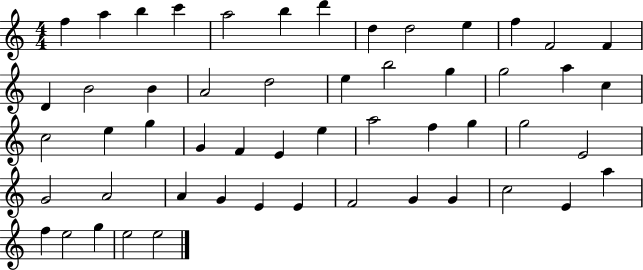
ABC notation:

X:1
T:
M:4/4
L:1/8
K:C
f2 a2 b2 c'2 | a4 b2 d'2 | d2 d4 e2 | f2 F4 F2 |
D2 B4 B2 | A4 d4 | e2 b4 g2 | g4 a2 c2 |
c4 e2 g2 | G2 F2 E2 e2 | a4 f2 g2 | g4 E4 |
G4 A4 | A2 G2 E2 E2 | F4 G2 G2 | c4 E2 a2 |
f2 e4 g2 | e4 e4 |]